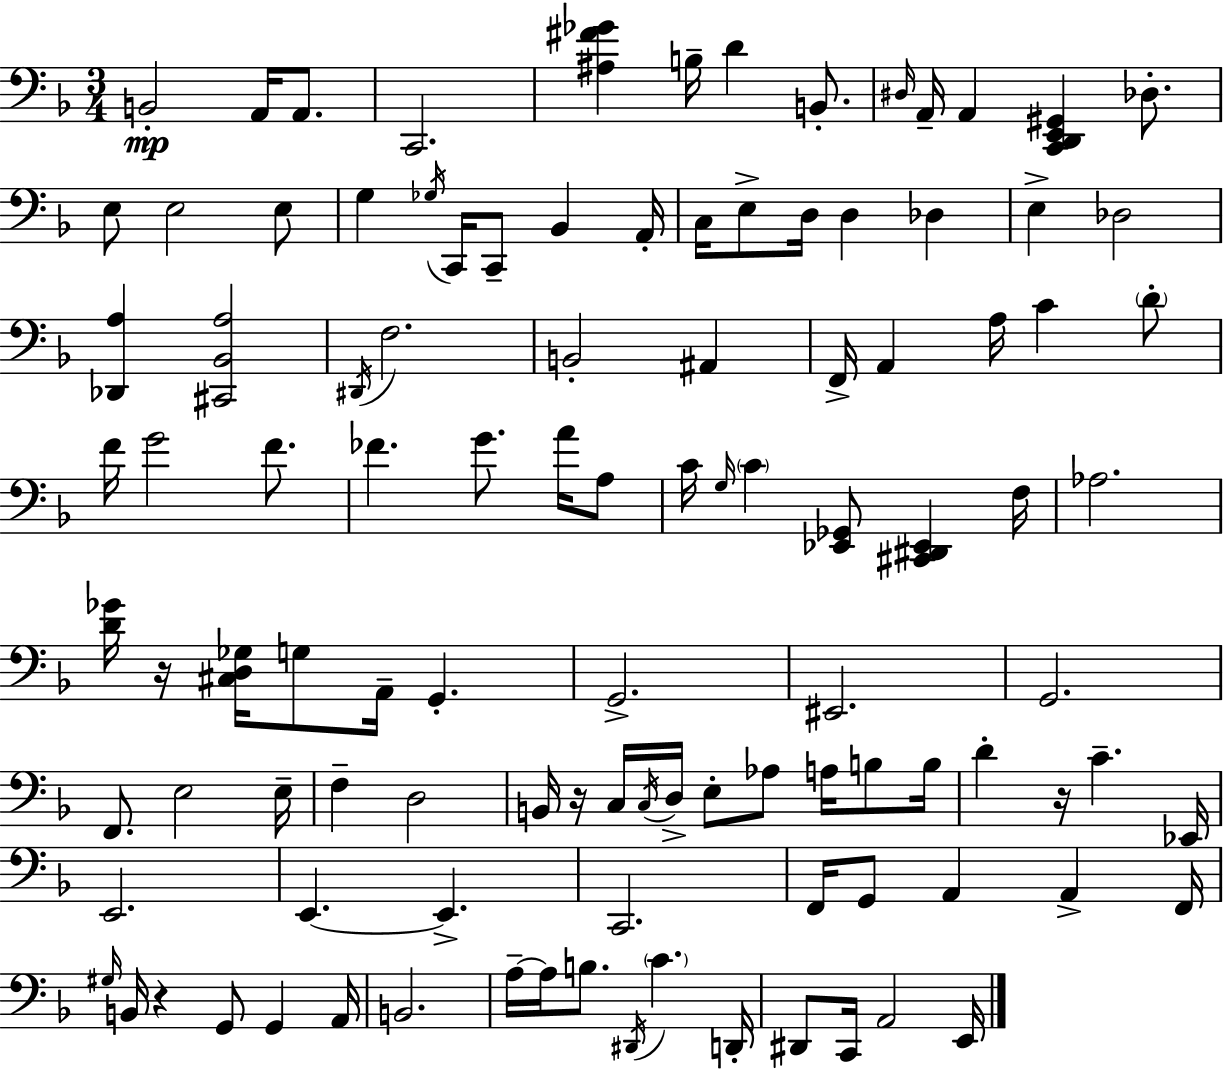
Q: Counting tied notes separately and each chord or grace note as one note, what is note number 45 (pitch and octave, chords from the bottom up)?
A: G4